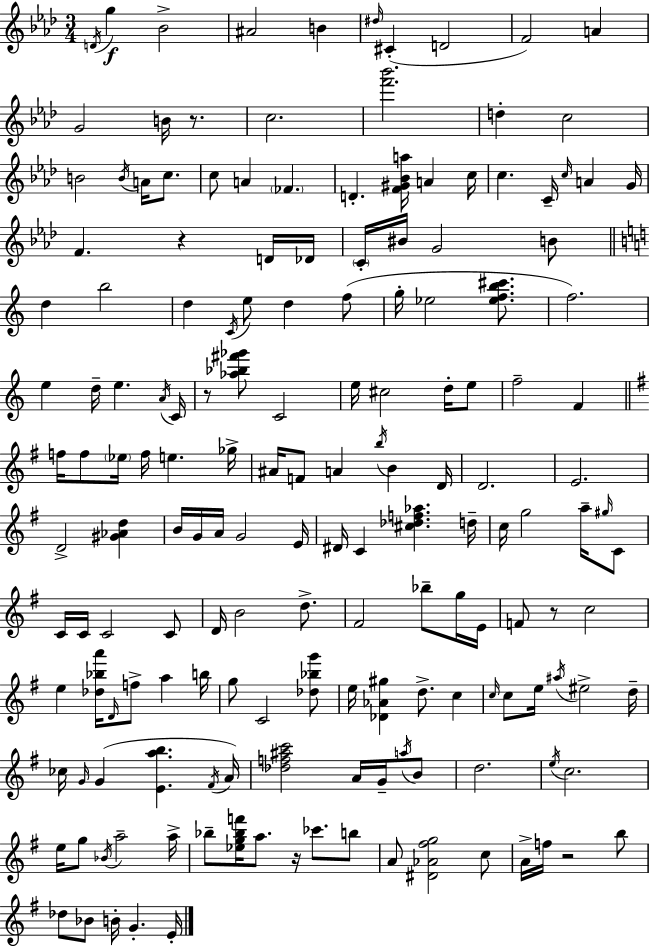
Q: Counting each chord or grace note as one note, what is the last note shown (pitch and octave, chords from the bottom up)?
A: E4